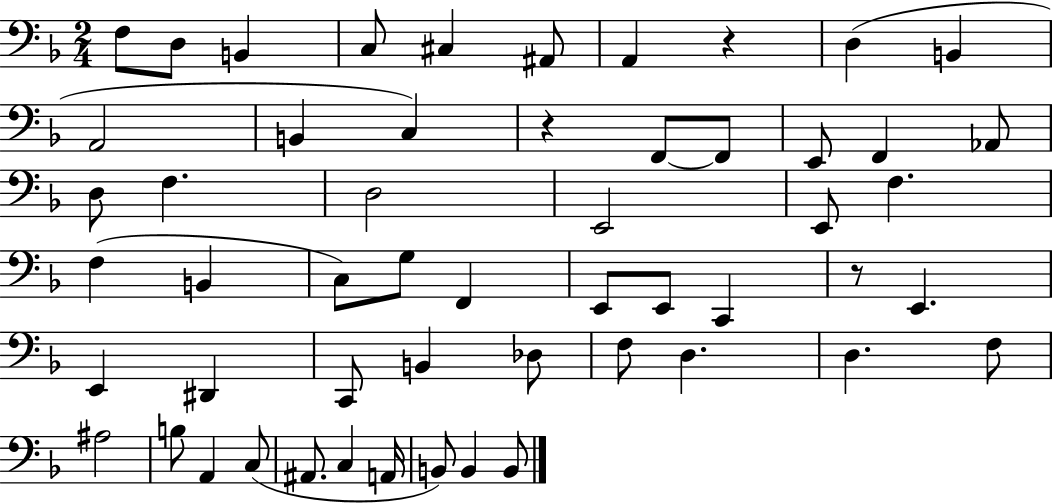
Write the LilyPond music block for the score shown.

{
  \clef bass
  \numericTimeSignature
  \time 2/4
  \key f \major
  f8 d8 b,4 | c8 cis4 ais,8 | a,4 r4 | d4( b,4 | \break a,2 | b,4 c4) | r4 f,8~ f,8 | e,8 f,4 aes,8 | \break d8 f4. | d2 | e,2 | e,8 f4. | \break f4( b,4 | c8) g8 f,4 | e,8 e,8 c,4 | r8 e,4. | \break e,4 dis,4 | c,8 b,4 des8 | f8 d4. | d4. f8 | \break ais2 | b8 a,4 c8( | ais,8. c4 a,16 | b,8) b,4 b,8 | \break \bar "|."
}